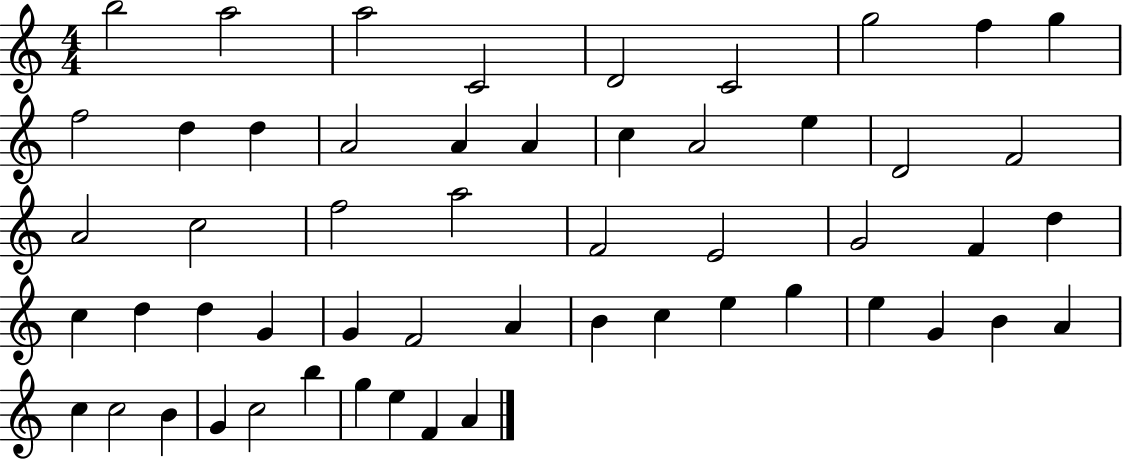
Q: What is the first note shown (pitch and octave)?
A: B5